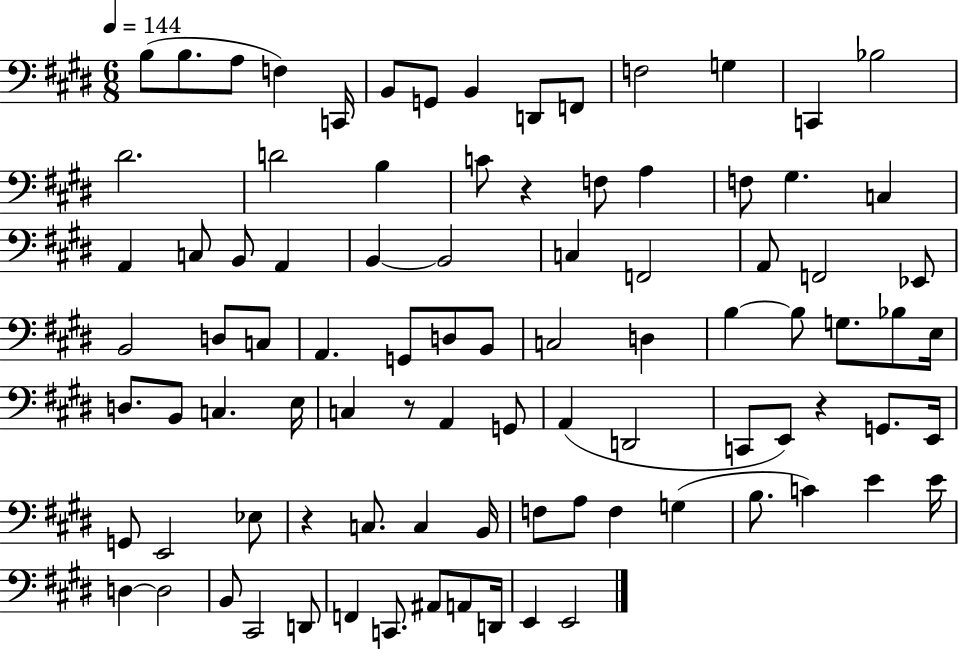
X:1
T:
M:6/8
L:1/8
Q:1/4=144
K:E clef=bass
(B, B,3/2 A, =F,2) =C,,/2 | B,, =G,, B,,2 =D,, =F,, | =F,4 =G,2 | =C,,2 _B,4 |
D6 | =D4 B,2 | =C z2 =F, A,2 | =F, G,3 =C,2 |
A,,2 =C, B,, A,,2 | B,,2- B,,4 | =C,2 =F,,4 | A,, =F,,4 _E,, |
B,,4 =D, =C, | A,,3 =G,, =D, B,, | =C,4 =D,2 | B,2- B, =G,3/2 _B, E,/2 |
=D,3/2 B,, =C,3 E,/2 | =C,2 z A,,2 =G,, | (A,,2 =D,,4 | =C,, E,,) z2 =G,,3/2 E,,/2 |
=G,, E,,4 _E, | z2 =C,3/2 =C,2 B,,/2 | =F, A, =F,2 (=G,2 | B,3/2 =C2) E2 E/2 |
=D,2- =D,4 | B,, C,,4 =D,, | =F,,2 =C,,3/2 ^A,, =A,, =D,,/2 | E,,2 E,,4 |]